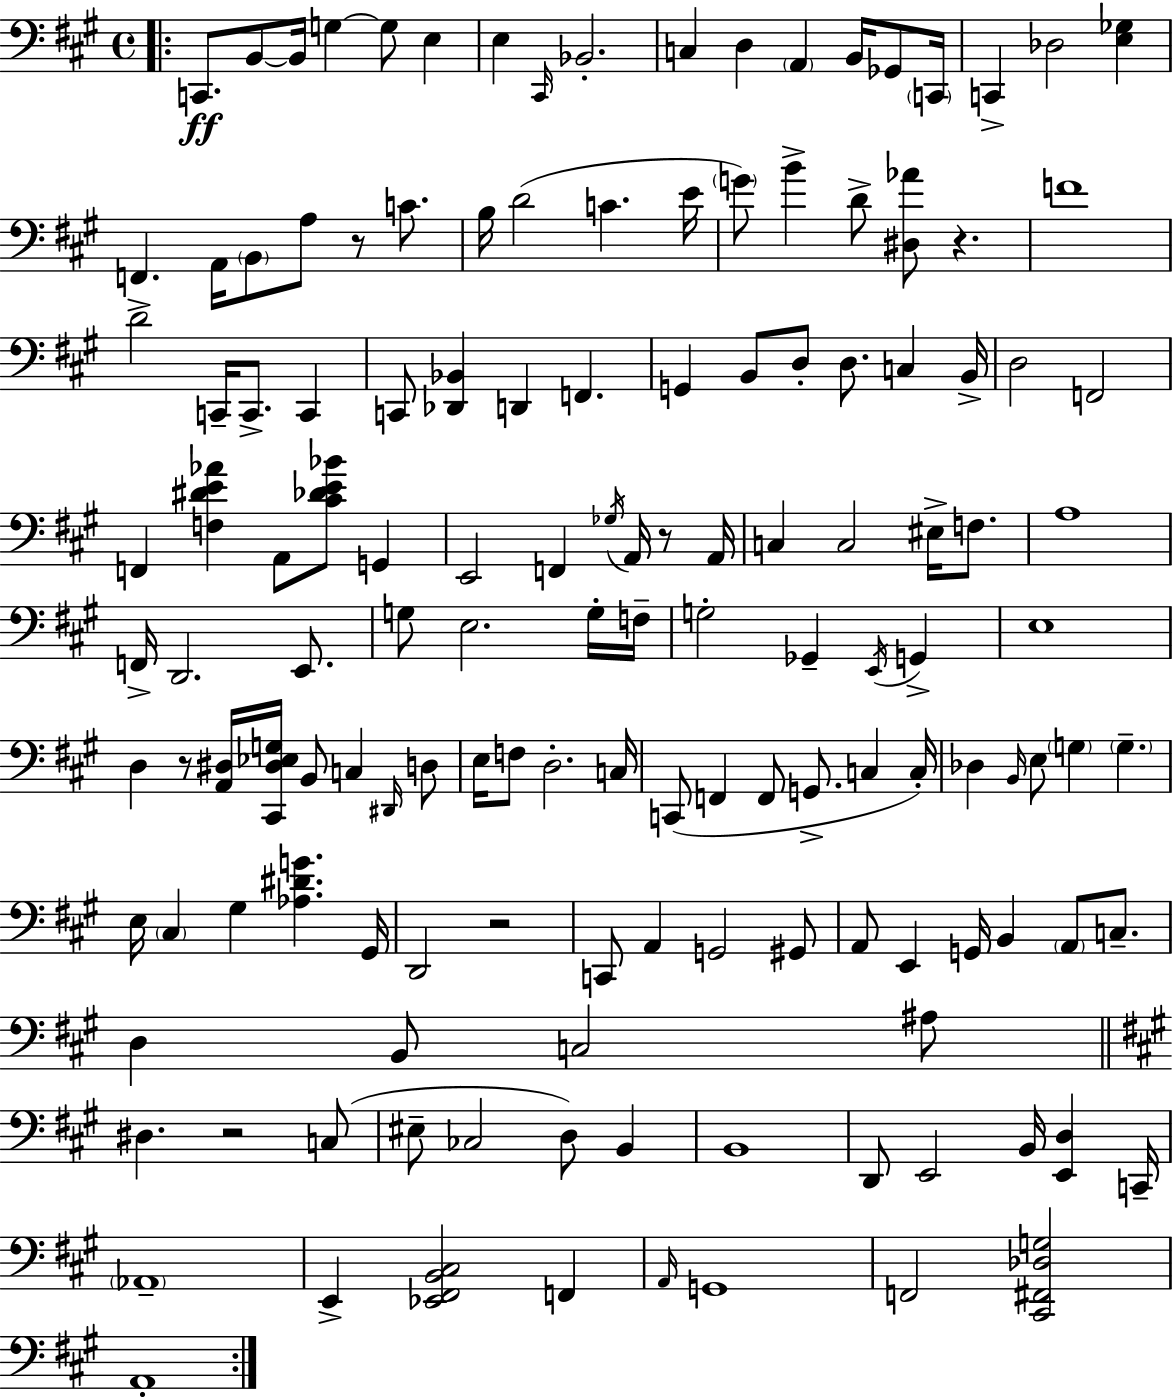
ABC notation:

X:1
T:
M:C
L:1/8
K:A clef=bass
|: !ff!=C,,3/2 B,,- B,,/2 =G,2- =G, E,2 | E,2 {C,,/2} ._B,,6 | =C,2 D,2 A,,2 B,,/2 _G,, =C,,/2 | !accent!=C,,2 _D,4 [E,_G,]2 |
!accent!=F,,3 A,,/2 B,, A, z =C3/2 | B,/2 (D4 =C3 E/2 | =G) !accent!B2 !accent!D [^D,_A] z3 | =F8 |
D4 !tenuto!=C,,/2 !accent!=C,,3/2 =C,,2 | =C,, [_D,,_B,,]2 =D,,2 =F,,3 | =G,,2 B,, .D, D,3/2 =C,2 !accent!B,,/2 | D,4 =F,,4 |
=F,,2 [=F,^DE_A]2 =A,, [C_DE_B] =G,,2 | E,,4 =F,,2 {/_G,/2} A,,/2 z A,,/2 | =C,2 =C,4 !accent!^E,/2 =F,3/2 | A,8 |
!accent!=F,,/2 D,,6 E,,3/2 | =G, E,6 .=G,/2 !tenuto!=F,/2 | .=G,4 !tenuto!_G,,2 {/E,,/2} !accent!=G,,2 | E,8 |
D,2 z [A,,^D,]/2 [C,,^D,_E,=G,]/2 B,, =C,2 {^D,,/2} =D, | E,/2 =F, .D,6 =C,/2 | (=C,, =F,,2 =F,, !accent!=G,,3/2 =C,2 .=C,/2) | _D,2 {B,,/2} E, =G,2 !tenuto!=G,3 |
E,/2 C,2 G,2 [_A,^D=G]3 ^G,,/2 | D,,4 z4 | =C,, A,,2 =G,,4 ^G,, | A,, E,,2 =G,,/2 B,,2 A,, !tenuto!=C,3/2 |
D,2 B,, =C,4 ^A, ||
K:A clef=bass
^D,3 z4 (=C, | !tenuto!^E, _C,4 D,) B,,2 | B,,8 | D,, E,,4 B,,/2 [E,,D,]2 !tenuto!=C,,/2 |
!tenuto!_A,,8 | !accent!E,,2 [_E,,F,,B,,C,]4 =F,,2 | {A,,/2} =G,,8 | =F,,4 [C,,^F,,_D,=G,]4 |
.A,,8 :|